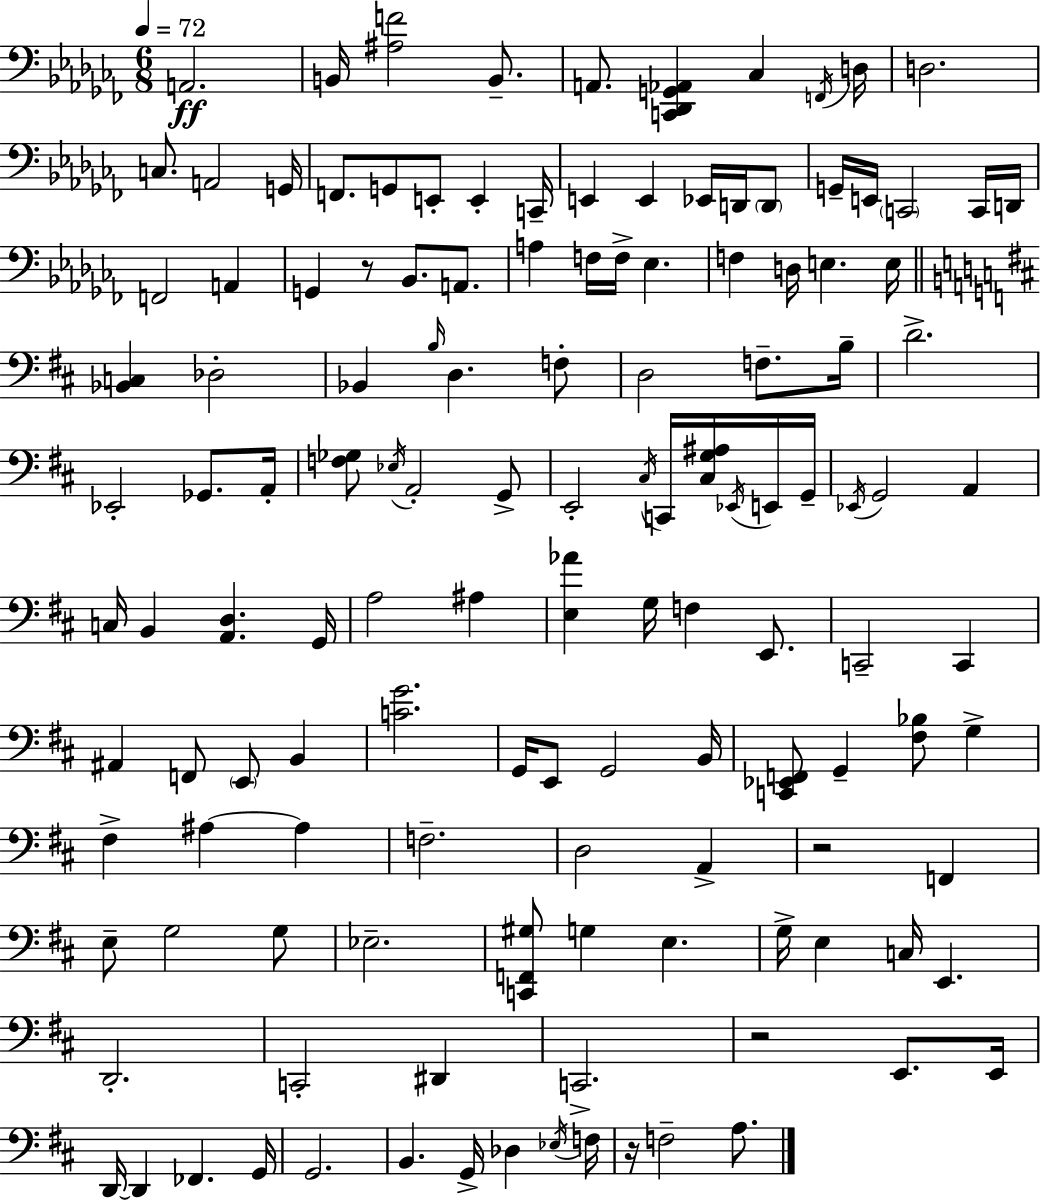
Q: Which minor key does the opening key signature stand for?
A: Ab minor